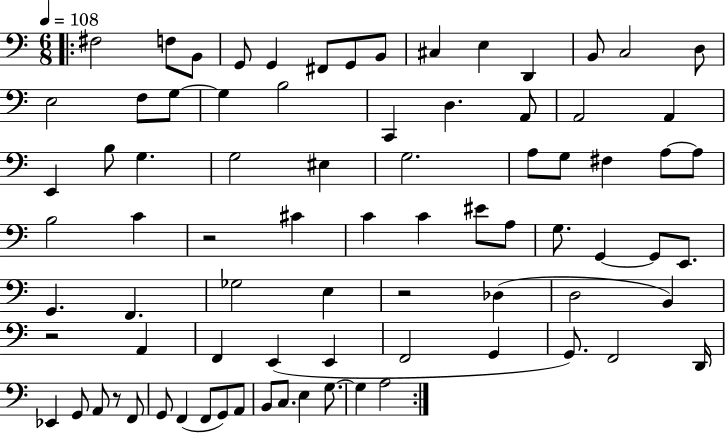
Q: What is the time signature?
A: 6/8